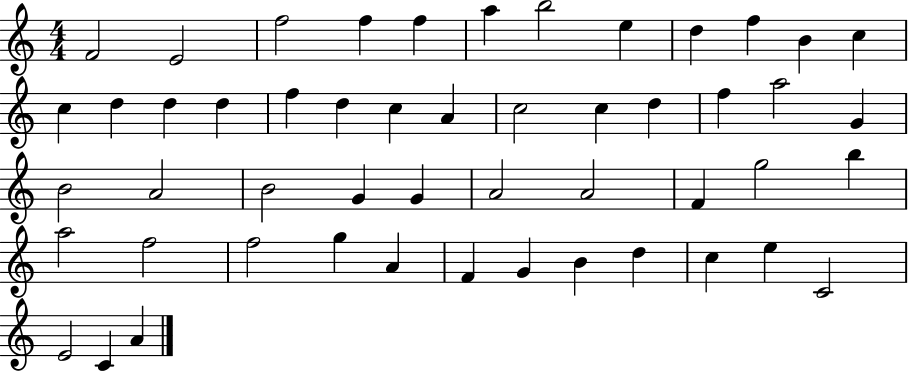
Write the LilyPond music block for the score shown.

{
  \clef treble
  \numericTimeSignature
  \time 4/4
  \key c \major
  f'2 e'2 | f''2 f''4 f''4 | a''4 b''2 e''4 | d''4 f''4 b'4 c''4 | \break c''4 d''4 d''4 d''4 | f''4 d''4 c''4 a'4 | c''2 c''4 d''4 | f''4 a''2 g'4 | \break b'2 a'2 | b'2 g'4 g'4 | a'2 a'2 | f'4 g''2 b''4 | \break a''2 f''2 | f''2 g''4 a'4 | f'4 g'4 b'4 d''4 | c''4 e''4 c'2 | \break e'2 c'4 a'4 | \bar "|."
}